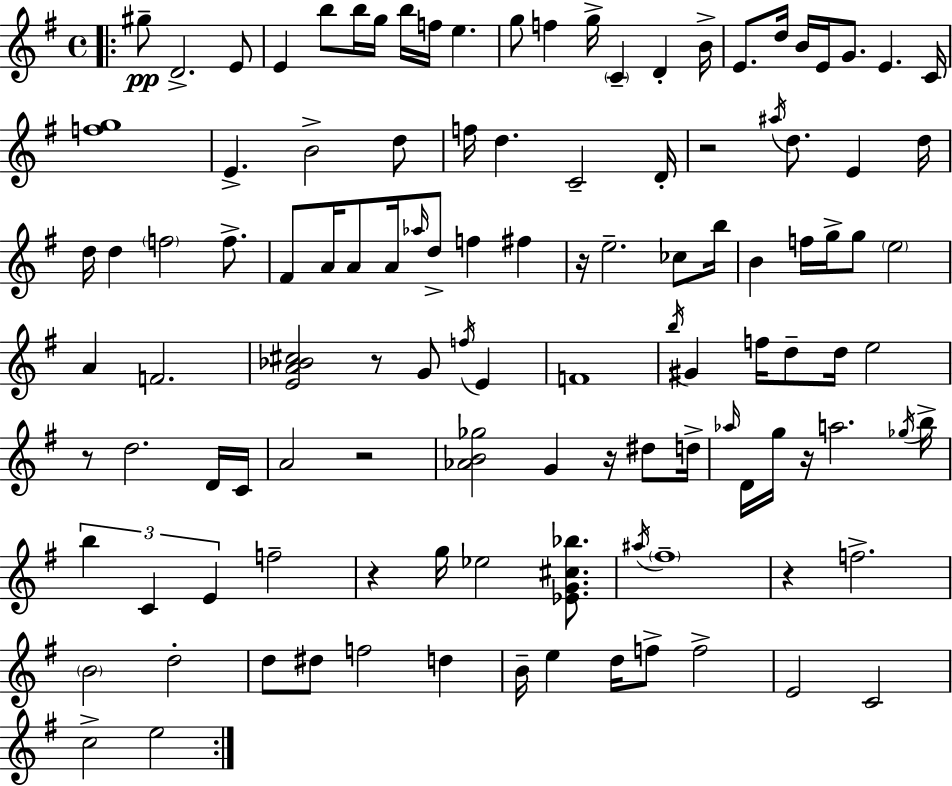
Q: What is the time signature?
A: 4/4